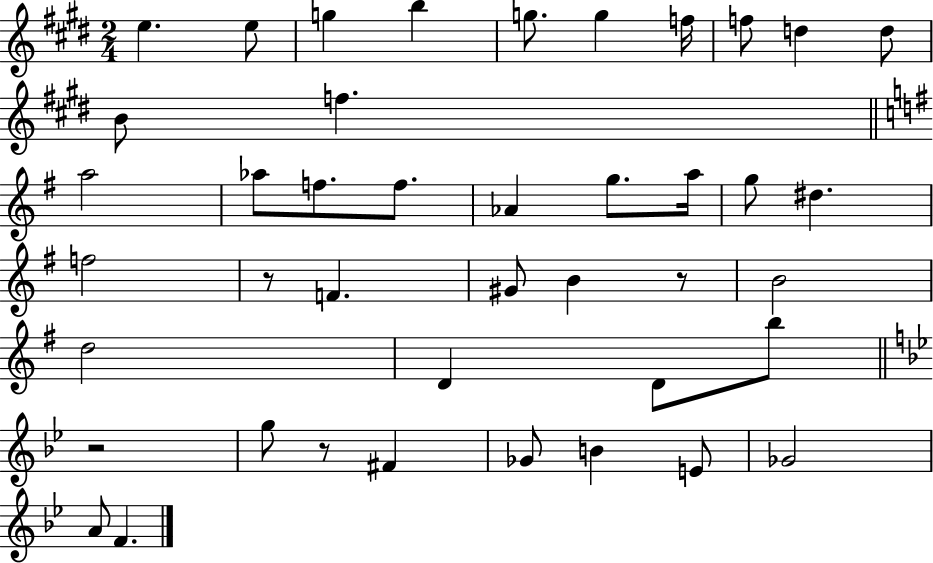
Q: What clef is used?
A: treble